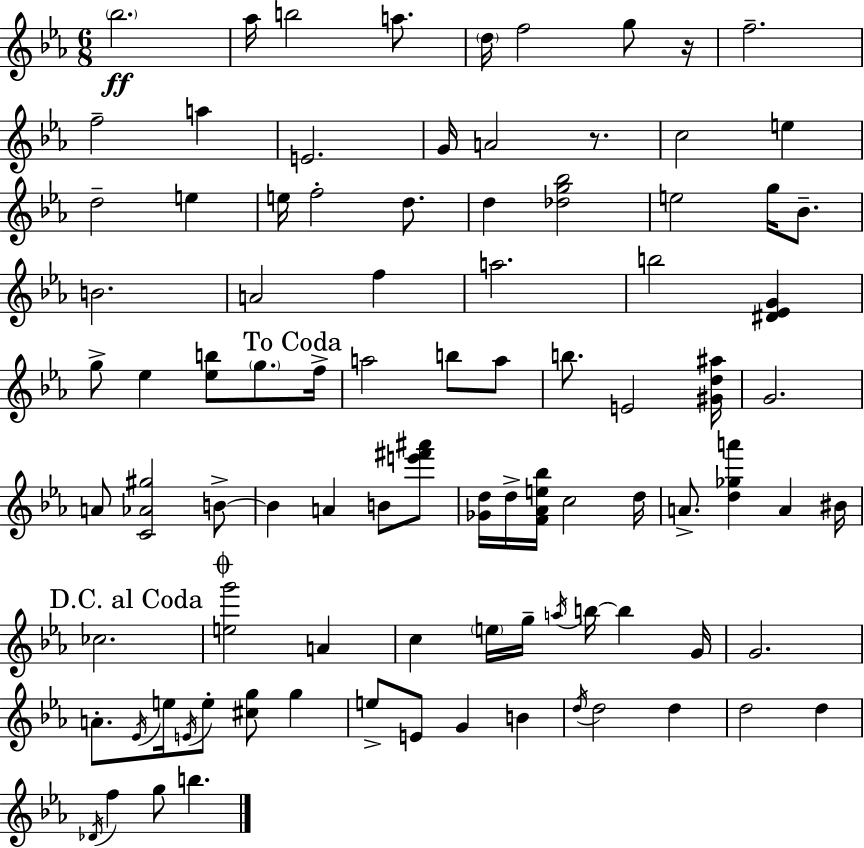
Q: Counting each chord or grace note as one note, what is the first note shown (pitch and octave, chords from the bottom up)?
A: Bb5